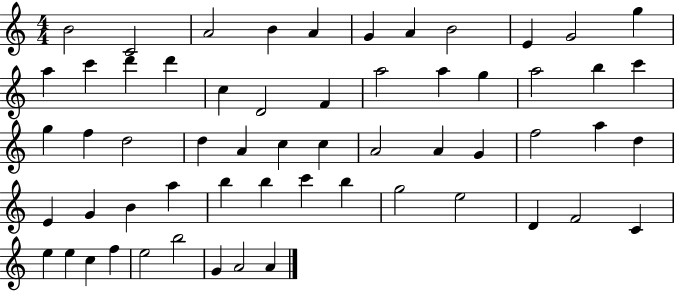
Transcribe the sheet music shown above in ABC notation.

X:1
T:
M:4/4
L:1/8
K:C
B4 C4 | A4 B2 A2 | G2 A2 B4 | E2 G4 g2 |
a2 c'2 d'2 d'2 | c2 D4 F2 | a4 a2 g2 | a4 b2 c'2 |
g2 f2 d4 | d2 A2 c2 c2 | A4 A2 G2 | f4 a2 d2 |
E2 G2 B2 a2 | b2 b2 c'2 b2 | g4 e4 | D2 F4 C2 |
e2 e2 c2 f2 | e4 b4 | G2 A4 A2 |]